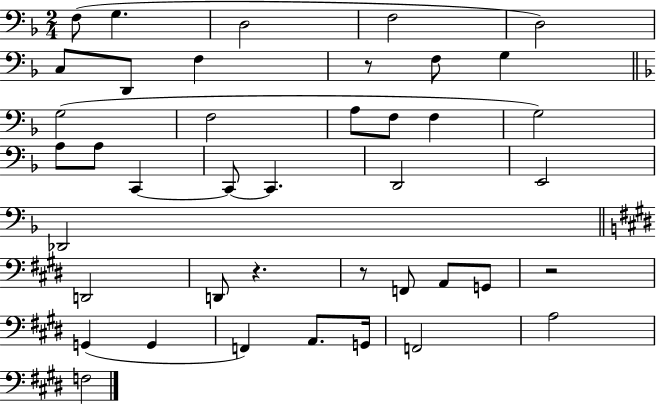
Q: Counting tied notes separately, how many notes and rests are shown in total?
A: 41